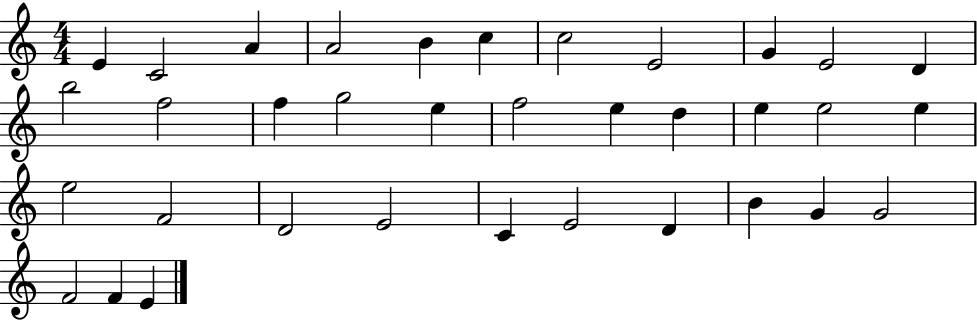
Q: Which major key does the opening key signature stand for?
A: C major